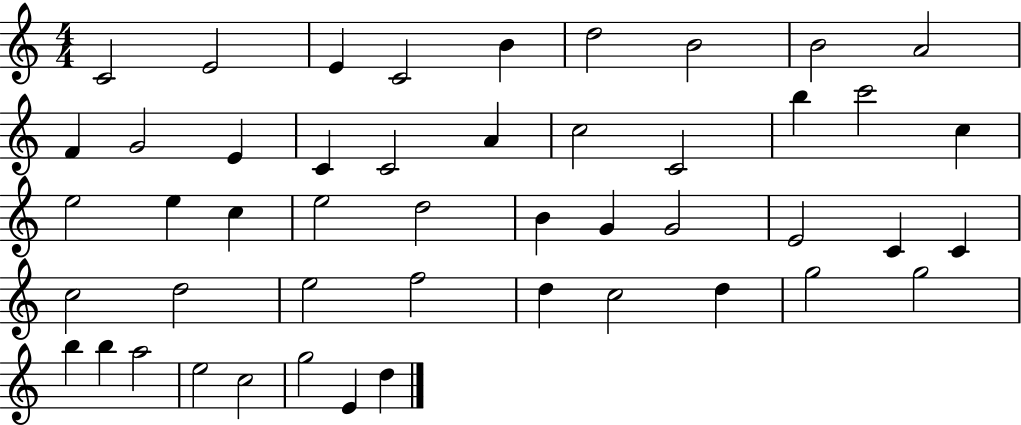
C4/h E4/h E4/q C4/h B4/q D5/h B4/h B4/h A4/h F4/q G4/h E4/q C4/q C4/h A4/q C5/h C4/h B5/q C6/h C5/q E5/h E5/q C5/q E5/h D5/h B4/q G4/q G4/h E4/h C4/q C4/q C5/h D5/h E5/h F5/h D5/q C5/h D5/q G5/h G5/h B5/q B5/q A5/h E5/h C5/h G5/h E4/q D5/q